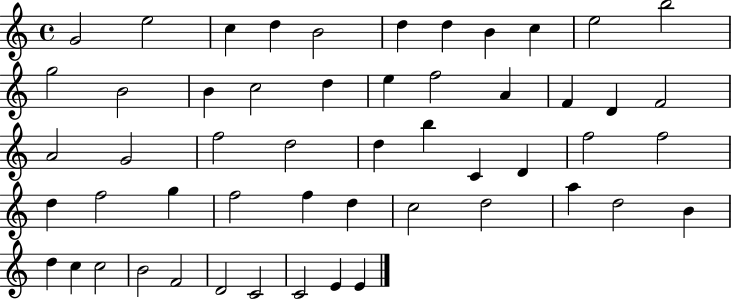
G4/h E5/h C5/q D5/q B4/h D5/q D5/q B4/q C5/q E5/h B5/h G5/h B4/h B4/q C5/h D5/q E5/q F5/h A4/q F4/q D4/q F4/h A4/h G4/h F5/h D5/h D5/q B5/q C4/q D4/q F5/h F5/h D5/q F5/h G5/q F5/h F5/q D5/q C5/h D5/h A5/q D5/h B4/q D5/q C5/q C5/h B4/h F4/h D4/h C4/h C4/h E4/q E4/q